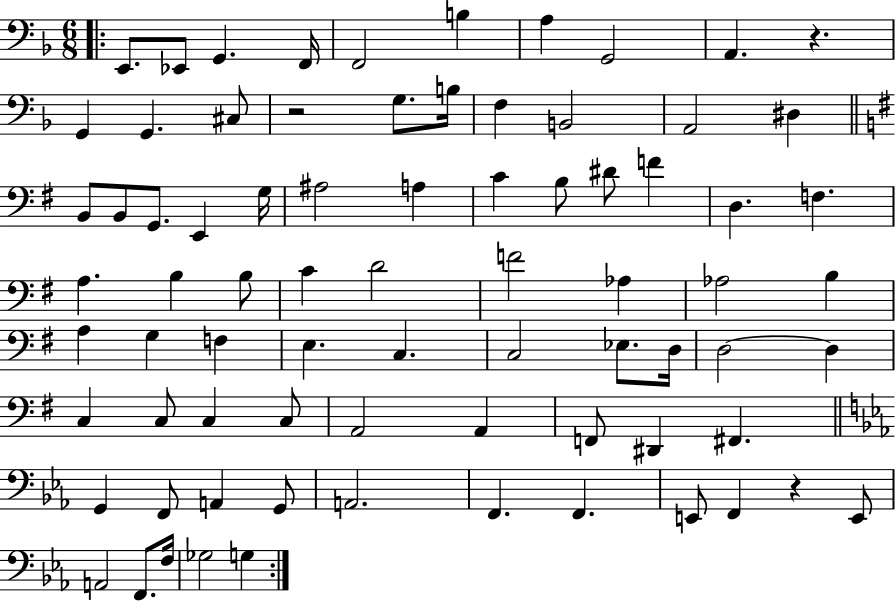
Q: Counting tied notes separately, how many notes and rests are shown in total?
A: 77